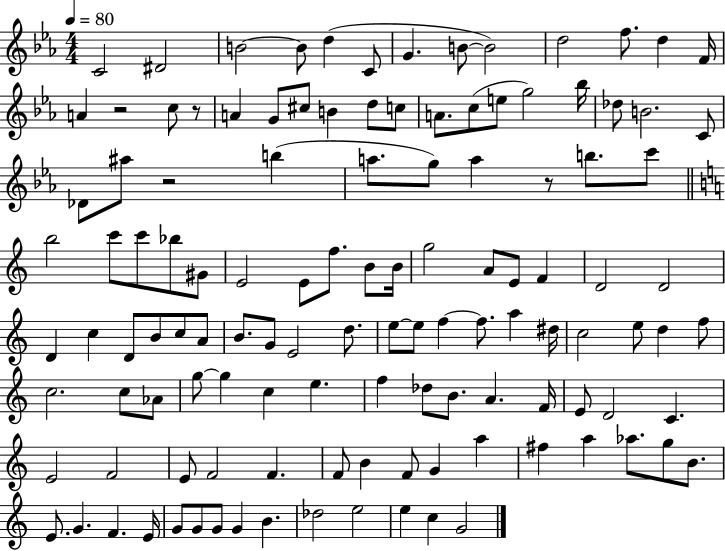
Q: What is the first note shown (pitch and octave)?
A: C4